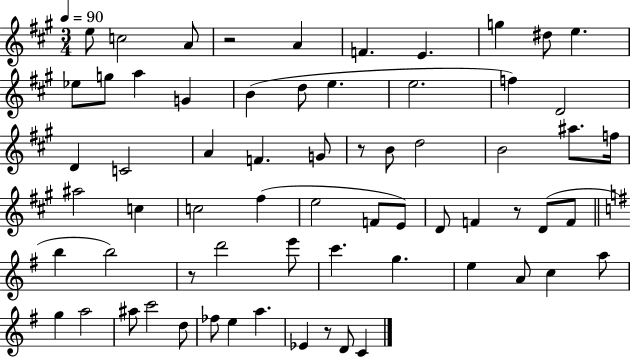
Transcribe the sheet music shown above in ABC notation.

X:1
T:
M:3/4
L:1/8
Q:1/4=90
K:A
e =c4 A | z4 A2 | =F3 E3 | =g2 ^d e3 |
_e =g a2 =G2 | (B2 d e3 | e6 | =f2) D4 |
D2 =C4 | A2 =F3 =G | z B d4 | B4 ^a3/2 =f/2 |
^a4 =c2 | =c4 (f2 | e4 =F E) | D =F2 z (D =F ||
K:G
b2 b4) | z d'4 e' | c'3 g3 | e2 A c2 a |
g2 a4 | ^a c'4 d | _f e2 a3 | _E2 z D C2 |]